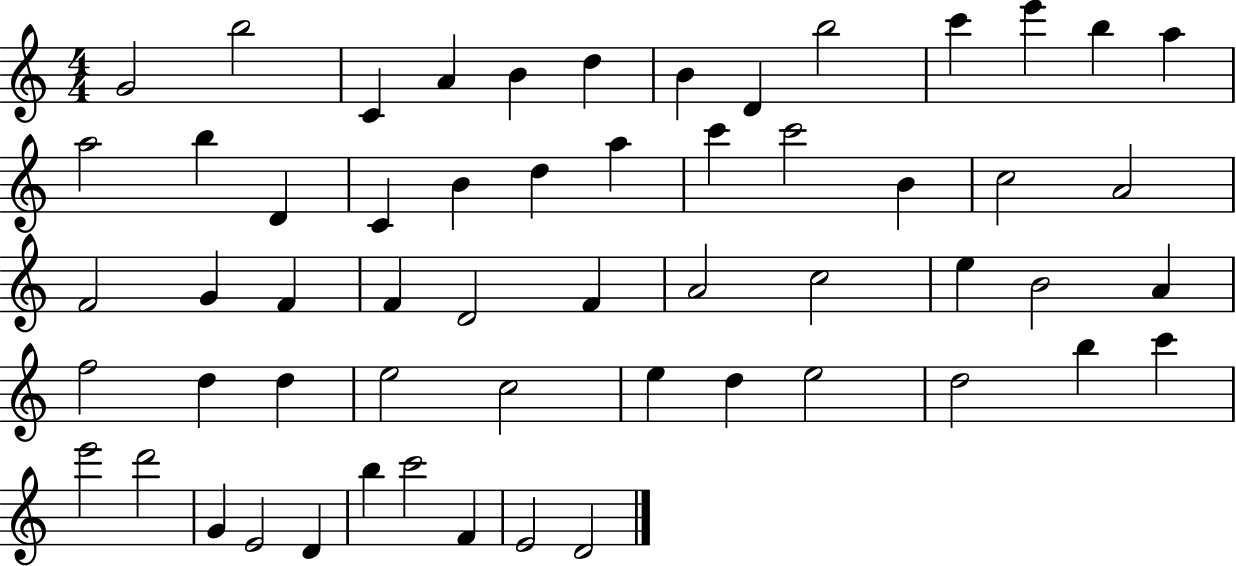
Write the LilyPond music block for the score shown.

{
  \clef treble
  \numericTimeSignature
  \time 4/4
  \key c \major
  g'2 b''2 | c'4 a'4 b'4 d''4 | b'4 d'4 b''2 | c'''4 e'''4 b''4 a''4 | \break a''2 b''4 d'4 | c'4 b'4 d''4 a''4 | c'''4 c'''2 b'4 | c''2 a'2 | \break f'2 g'4 f'4 | f'4 d'2 f'4 | a'2 c''2 | e''4 b'2 a'4 | \break f''2 d''4 d''4 | e''2 c''2 | e''4 d''4 e''2 | d''2 b''4 c'''4 | \break e'''2 d'''2 | g'4 e'2 d'4 | b''4 c'''2 f'4 | e'2 d'2 | \break \bar "|."
}